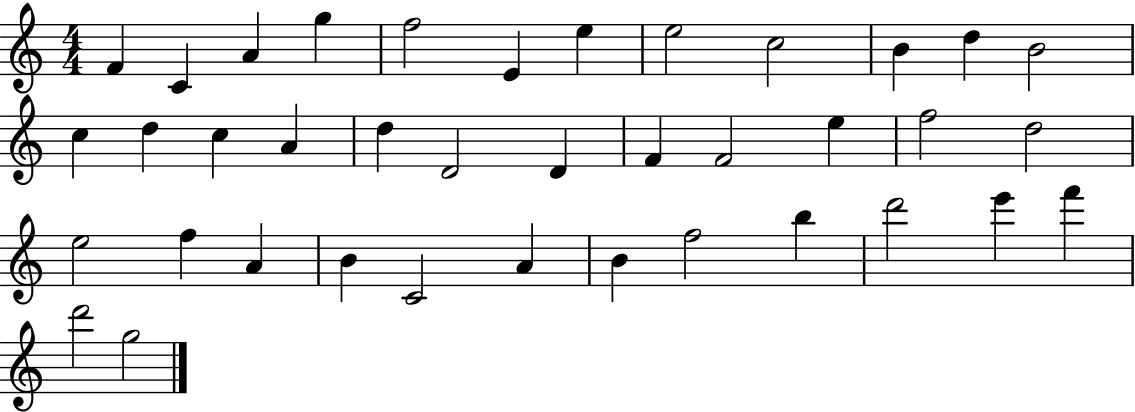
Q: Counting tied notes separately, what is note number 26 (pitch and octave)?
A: F5